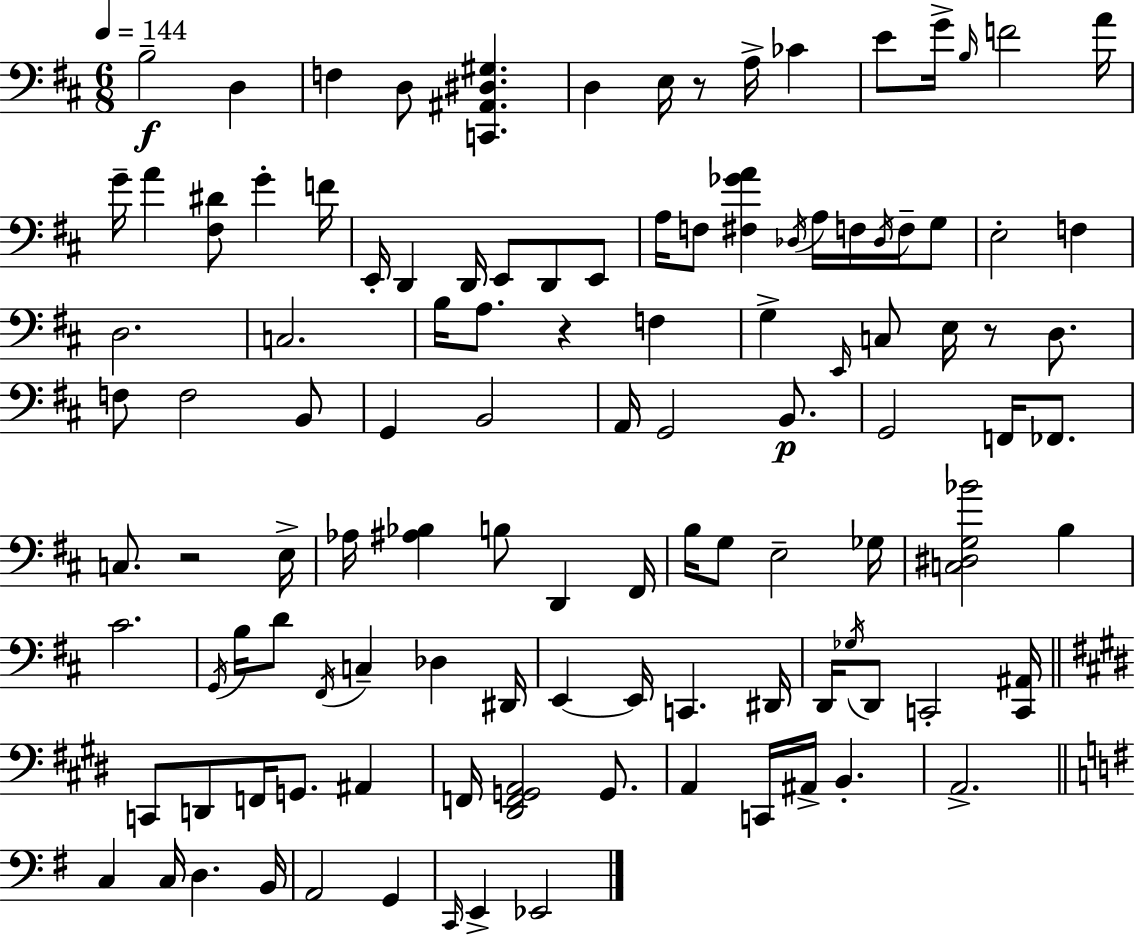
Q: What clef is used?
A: bass